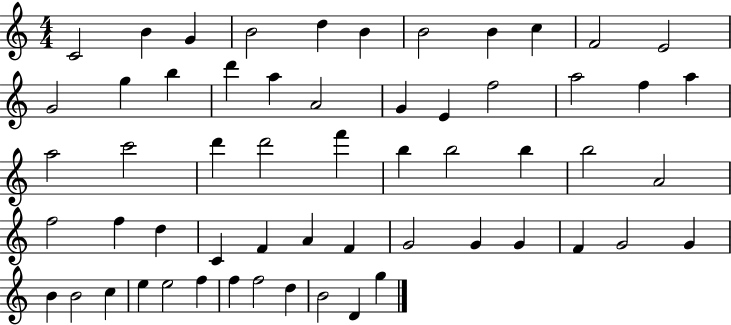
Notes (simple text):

C4/h B4/q G4/q B4/h D5/q B4/q B4/h B4/q C5/q F4/h E4/h G4/h G5/q B5/q D6/q A5/q A4/h G4/q E4/q F5/h A5/h F5/q A5/q A5/h C6/h D6/q D6/h F6/q B5/q B5/h B5/q B5/h A4/h F5/h F5/q D5/q C4/q F4/q A4/q F4/q G4/h G4/q G4/q F4/q G4/h G4/q B4/q B4/h C5/q E5/q E5/h F5/q F5/q F5/h D5/q B4/h D4/q G5/q